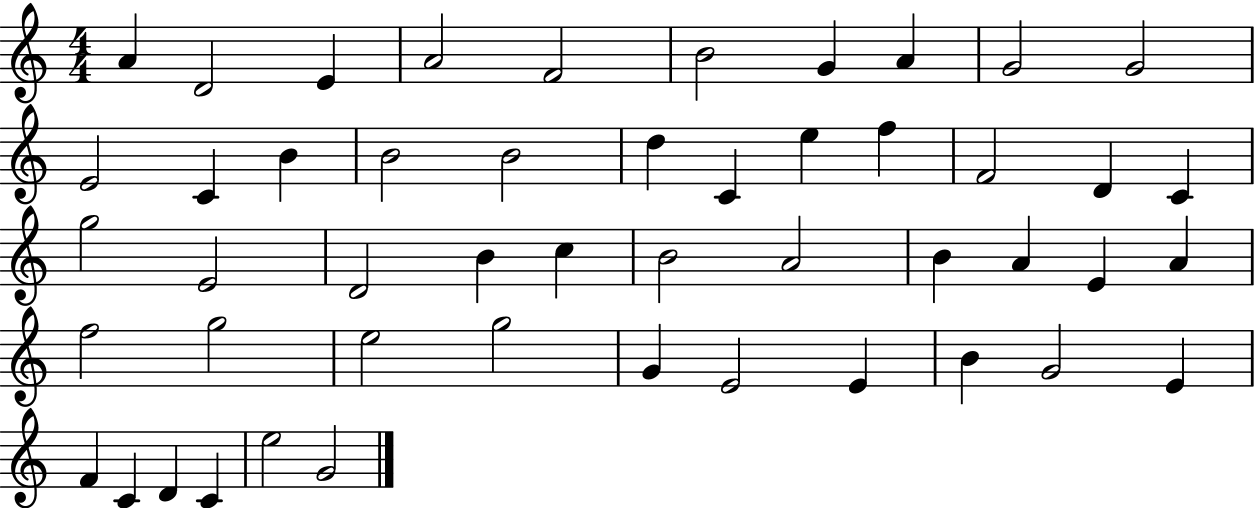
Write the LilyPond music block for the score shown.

{
  \clef treble
  \numericTimeSignature
  \time 4/4
  \key c \major
  a'4 d'2 e'4 | a'2 f'2 | b'2 g'4 a'4 | g'2 g'2 | \break e'2 c'4 b'4 | b'2 b'2 | d''4 c'4 e''4 f''4 | f'2 d'4 c'4 | \break g''2 e'2 | d'2 b'4 c''4 | b'2 a'2 | b'4 a'4 e'4 a'4 | \break f''2 g''2 | e''2 g''2 | g'4 e'2 e'4 | b'4 g'2 e'4 | \break f'4 c'4 d'4 c'4 | e''2 g'2 | \bar "|."
}